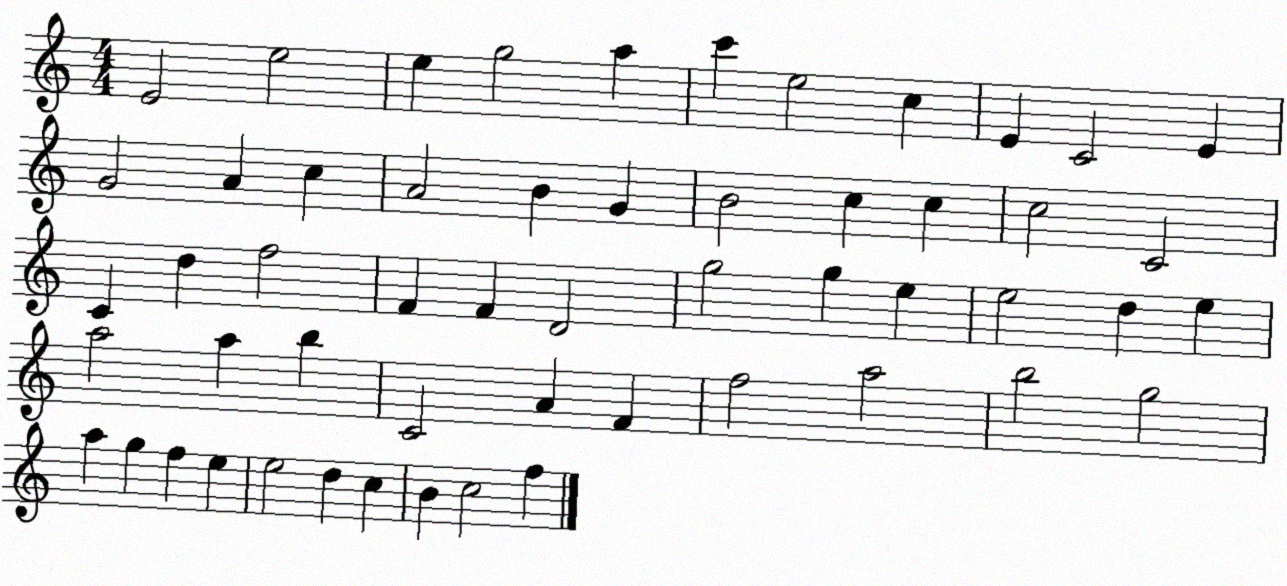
X:1
T:
M:4/4
L:1/8
K:C
E4 e4 | e2 g4 a2 | c'2 e4 c2 | E2 C4 E2 |
G4 A2 c2 | A4 B2 G2 | B4 c2 c2 | c4 C4 |
C2 d2 f4 | F2 F2 D4 | g4 g2 e2 | e4 d2 e2 |
a4 a2 b2 | C4 A2 F2 | f4 a4 | b4 g4 |
a2 g2 f2 e2 | e4 d2 c2 | B2 c4 f2 |]